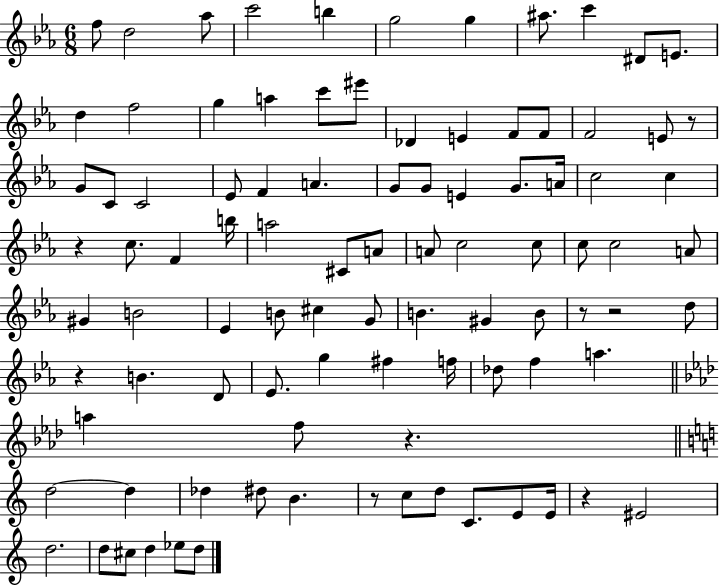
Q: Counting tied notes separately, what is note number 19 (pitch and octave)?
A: E4